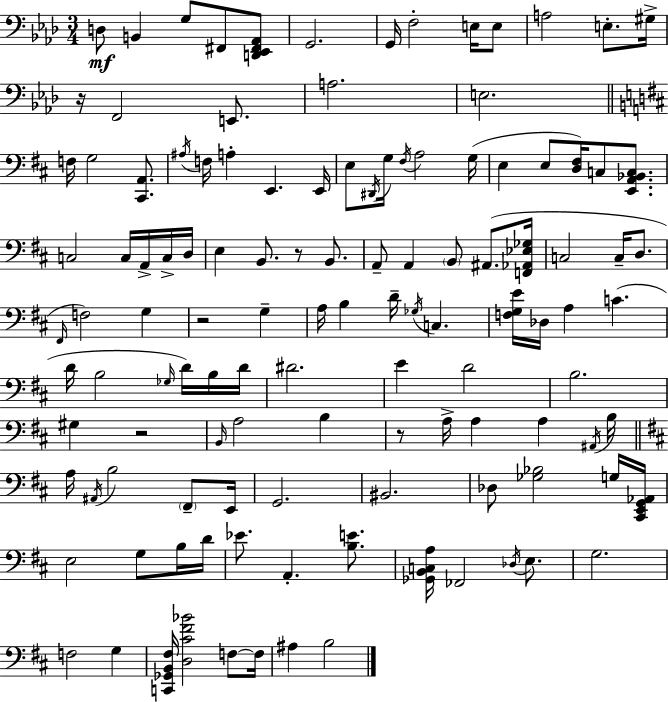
{
  \clef bass
  \numericTimeSignature
  \time 3/4
  \key aes \major
  d8\mf b,4 g8 fis,8 <d, ees, fis, aes,>8 | g,2. | g,16 f2-. e16 e8 | a2 e8.-. gis16-> | \break r16 f,2 e,8. | a2. | e2. | \bar "||" \break \key d \major f16 g2 <cis, a,>8. | \acciaccatura { ais16 } f16 a4-. e,4. e,16 | e8 \acciaccatura { dis,16 } g16 \acciaccatura { fis16 } a2 g16( | e4 e8 <d fis>16) c8 <e, a, bes, c>8. | \break c2 c16 a,16-> c16-> d16 | e4 b,8. r8 b,8. | a,8-- a,4 \parenthesize b,8 ais,8.( <f, aes, ees ges>16 | c2 c16-- d8. | \break \grace { fis,16 }) f2 g4 | r2 g4-- | a16 b4 d'16-- \acciaccatura { ges16 } c4. | <f g e'>16 des16 a4 c'4.( | \break d'16 b2 \grace { ges16 }) d'16 b16 d'16 | dis'2. | e'4 d'2 | b2. | \break gis4 r2 | \grace { b,16 } a2 b4 | r8 a16-> a4 a4 \acciaccatura { ais,16 } b16 | \bar "||" \break \key b \minor a16 \acciaccatura { ais,16 } b2 \parenthesize fis,8-- e,16 | g,2. | bis,2. | des8 <ges bes>2 g16 <cis, e, g, aes,>16 | \break e2 g8 b16 d'16 | ees'8. a,4.-. <b e'>8. | <ges, b, c a>16 fes,2 \acciaccatura { des16 } e8. | g2. | \break f2 g4 | <c, ges, b, fis>16 <d cis' fis' bes'>2 f8~ f16 | ais4 b2 | \bar "|."
}